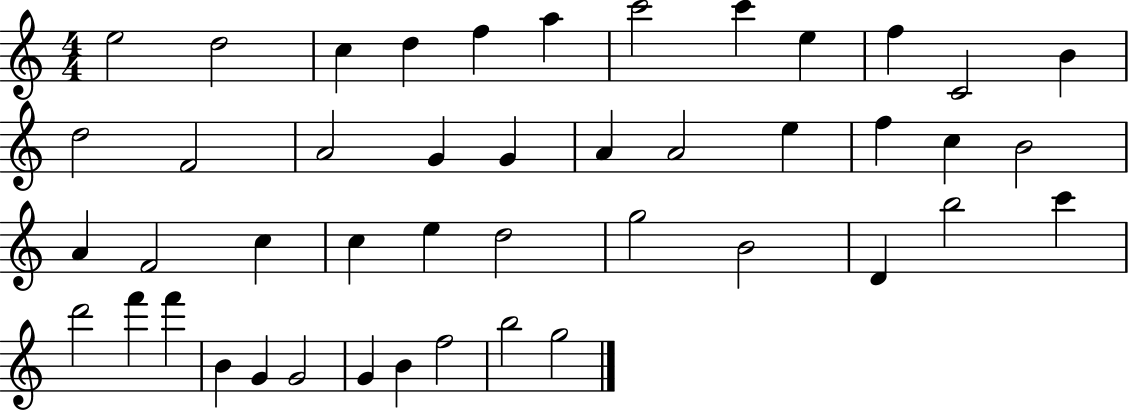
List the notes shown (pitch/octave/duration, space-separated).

E5/h D5/h C5/q D5/q F5/q A5/q C6/h C6/q E5/q F5/q C4/h B4/q D5/h F4/h A4/h G4/q G4/q A4/q A4/h E5/q F5/q C5/q B4/h A4/q F4/h C5/q C5/q E5/q D5/h G5/h B4/h D4/q B5/h C6/q D6/h F6/q F6/q B4/q G4/q G4/h G4/q B4/q F5/h B5/h G5/h